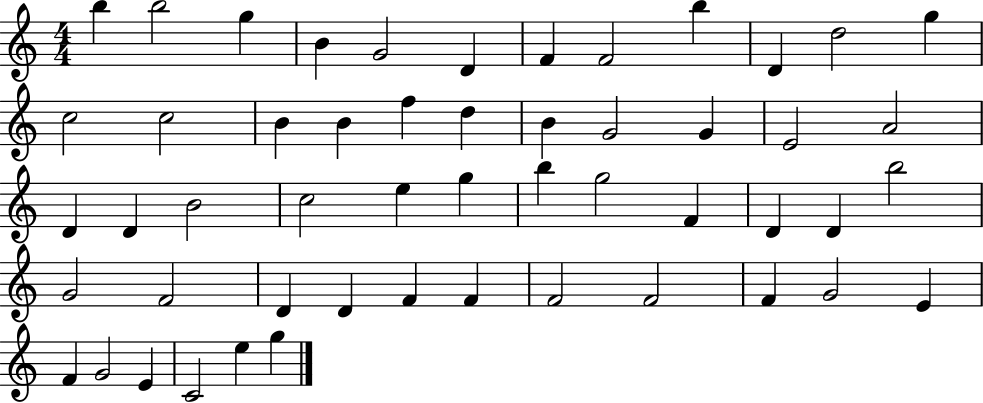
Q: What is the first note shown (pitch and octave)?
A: B5